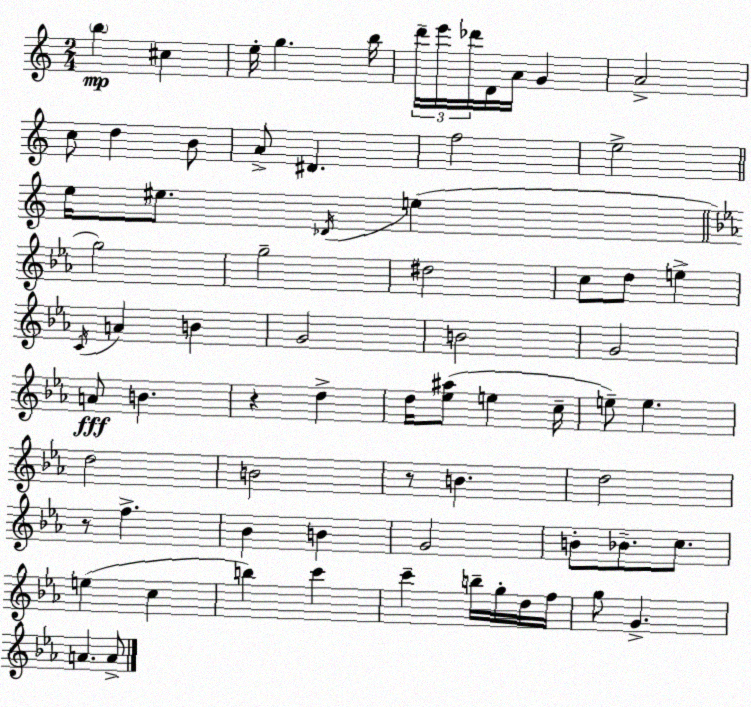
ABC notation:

X:1
T:
M:2/4
L:1/8
K:C
!mp!b2 ^c2 | .e/2 g3 b/2 | (3!tenuto!d'/2 e'/2 _d'/2 =D/2 A/2 G2 | !accent!A4 |
c d2 B | !accent!A ^D3 | f4 | !accent!e4 ||
K:C
e/2 ^e3/2 {/_D/2} (=e2 ||
K:Eb
g4) | !tenuto!g4 | ^d4 | c d !accent!=e2 |
{/C/2} =A2 =B2 | G4 | =B4 | G4 |
!fff!=A =B3 | z2 !accent!d2 | d/2 ([e^a] =e2 !tenuto!c/2 | !tenuto!=e) =e3 |
d4 | =B4 | z =B3 | d4 |
z !accent!f3 | B2 =B2 | G4 | .=B !tenuto!_B3/2 c3/2 |
(=e2 c2 | =b2) c'2 | !tenuto!c'2 !tenuto!=b/2 .g/2 d/2 f/2 | g !accent!G3 |
=A3 !accent!=A |]